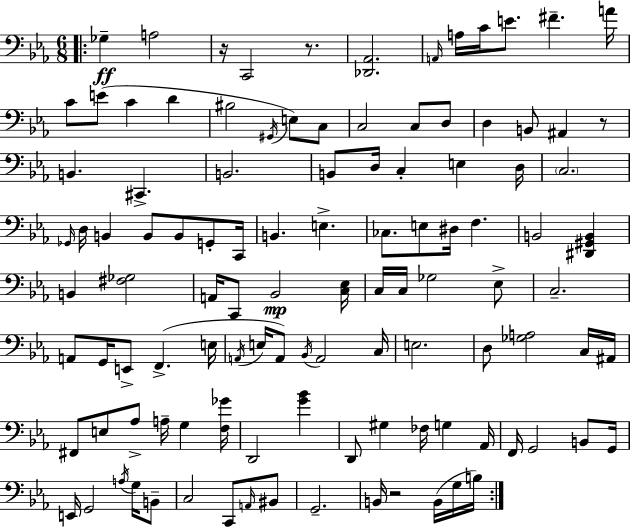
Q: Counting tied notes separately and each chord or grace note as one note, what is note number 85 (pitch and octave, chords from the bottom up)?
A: G#3